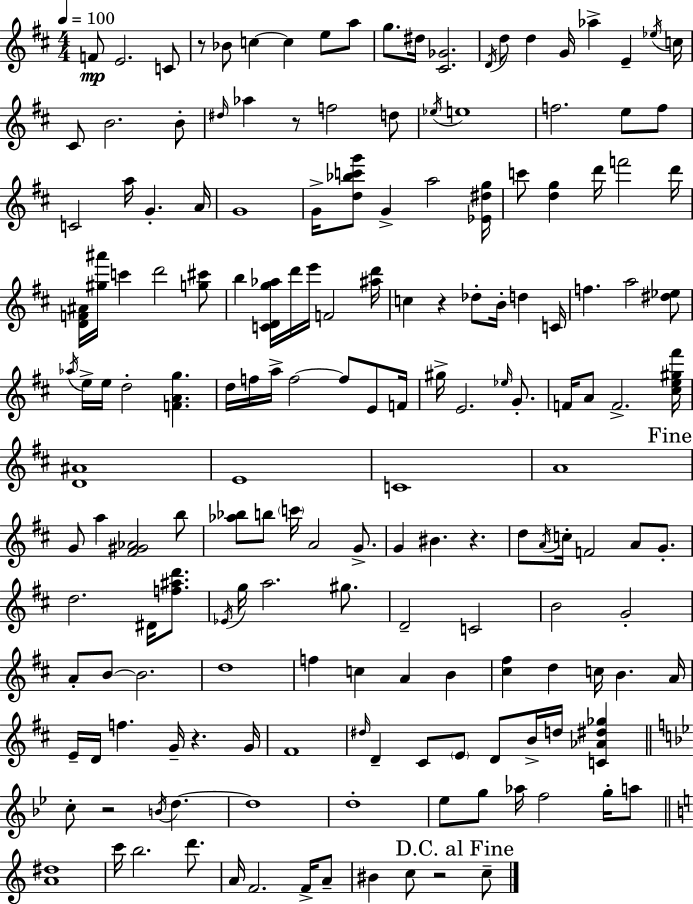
F4/e E4/h. C4/e R/e Bb4/e C5/q C5/q E5/e A5/e G5/e. D#5/s [C#4,Gb4]/h. {D4/s} D5/e D5/q G4/s Ab5/q E4/q {Eb5/s} C5/s C#4/e B4/h. B4/e {D#5/s} Ab5/q R/e F5/h D5/e {Eb5/s} E5/w F5/h. E5/e F5/e C4/h A5/s G4/q. A4/s G4/w G4/s [D5,Bb5,C6,G6]/e G4/q A5/h [Eb4,D#5,G5]/s C6/e [D5,G5]/q D6/s F6/h D6/s [D4,F4,A#4]/s [G#5,A#6]/s C6/q D6/h [G5,C#6]/e B5/q [C4,D4,G5,Ab5]/s D6/s E6/s F4/h [A#5,D6]/s C5/q R/q Db5/e B4/s D5/q C4/s F5/q. A5/h [D#5,Eb5]/e {Ab5/s} E5/s E5/s D5/h [F4,A4,G5]/q. D5/s F5/s A5/s F5/h F5/e E4/e F4/s G#5/s E4/h. {Eb5/s} G4/e. F4/s A4/e F4/h. [C#5,E5,G#5,F#6]/s [D4,A#4]/w E4/w C4/w A4/w G4/e A5/q [F#4,G#4,Ab4]/h B5/e [Ab5,Bb5]/e B5/e C6/s A4/h G4/e. G4/q B#4/q. R/q. D5/e {A4/s} C5/s F4/h A4/e G4/e. D5/h. D#4/s [F5,A#5,D6]/e. {Eb4/s} G5/s A5/h. G#5/e. D4/h C4/h B4/h G4/h A4/e B4/e B4/h. D5/w F5/q C5/q A4/q B4/q [C#5,F#5]/q D5/q C5/s B4/q. A4/s E4/s D4/s F5/q. G4/s R/q. G4/s F#4/w {D#5/s} D4/q C#4/e E4/e D4/e B4/s D5/s [C4,Ab4,D#5,Gb5]/q C5/e R/h {B4/s} D5/q. D5/w D5/w Eb5/e G5/e Ab5/s F5/h G5/s A5/e [A4,D#5]/w C6/s B5/h. D6/e. A4/s F4/h. F4/s A4/e B#4/q C5/e R/h C5/e